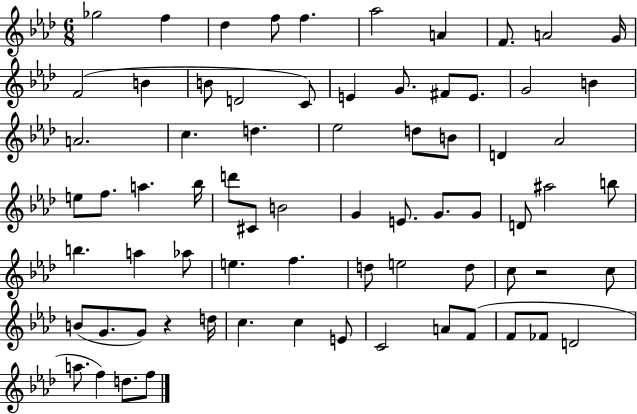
Gb5/h F5/q Db5/q F5/e F5/q. Ab5/h A4/q F4/e. A4/h G4/s F4/h B4/q B4/e D4/h C4/e E4/q G4/e. F#4/e E4/e. G4/h B4/q A4/h. C5/q. D5/q. Eb5/h D5/e B4/e D4/q Ab4/h E5/e F5/e. A5/q. Bb5/s D6/e C#4/e B4/h G4/q E4/e. G4/e. G4/e D4/e A#5/h B5/e B5/q. A5/q Ab5/e E5/q. F5/q. D5/e E5/h D5/e C5/e R/h C5/e B4/e G4/e. G4/e R/q D5/s C5/q. C5/q E4/e C4/h A4/e F4/e F4/e Fb4/e D4/h A5/e. F5/q D5/e. F5/e